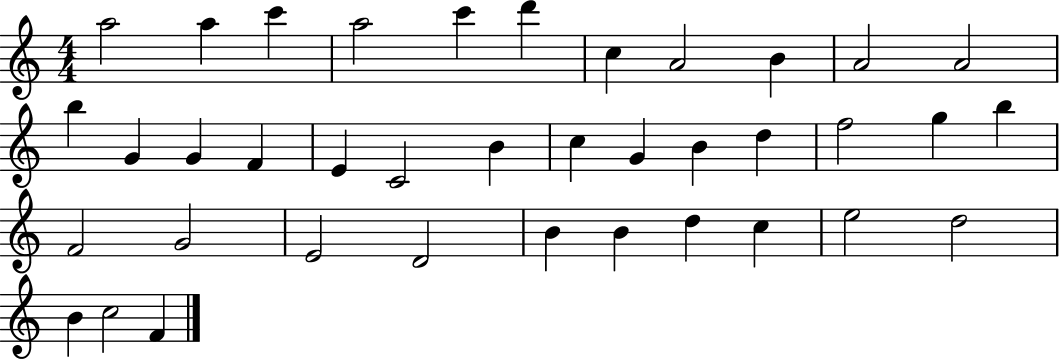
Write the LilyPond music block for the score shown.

{
  \clef treble
  \numericTimeSignature
  \time 4/4
  \key c \major
  a''2 a''4 c'''4 | a''2 c'''4 d'''4 | c''4 a'2 b'4 | a'2 a'2 | \break b''4 g'4 g'4 f'4 | e'4 c'2 b'4 | c''4 g'4 b'4 d''4 | f''2 g''4 b''4 | \break f'2 g'2 | e'2 d'2 | b'4 b'4 d''4 c''4 | e''2 d''2 | \break b'4 c''2 f'4 | \bar "|."
}